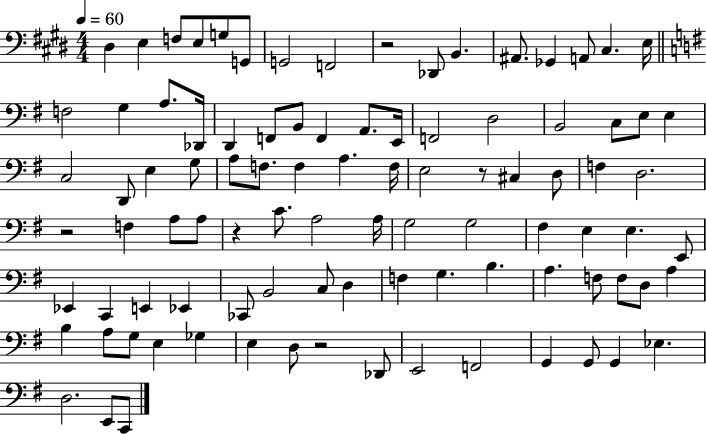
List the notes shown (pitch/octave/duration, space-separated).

D#3/q E3/q F3/e E3/e G3/e G2/e G2/h F2/h R/h Db2/e B2/q. A#2/e. Gb2/q A2/e C#3/q. E3/s F3/h G3/q A3/e. Db2/s D2/q F2/e B2/e F2/q A2/e. E2/s F2/h D3/h B2/h C3/e E3/e E3/q C3/h D2/e E3/q G3/e A3/e F3/e. F3/q A3/q. F3/s E3/h R/e C#3/q D3/e F3/q D3/h. R/h F3/q A3/e A3/e R/q C4/e. A3/h A3/s G3/h G3/h F#3/q E3/q E3/q. E2/e Eb2/q C2/q E2/q Eb2/q Cb2/e B2/h C3/e D3/q F3/q G3/q. B3/q. A3/q. F3/e F3/e D3/e A3/q B3/q A3/e G3/e E3/q Gb3/q E3/q D3/e R/h Db2/e E2/h F2/h G2/q G2/e G2/q Eb3/q. D3/h. E2/e C2/e